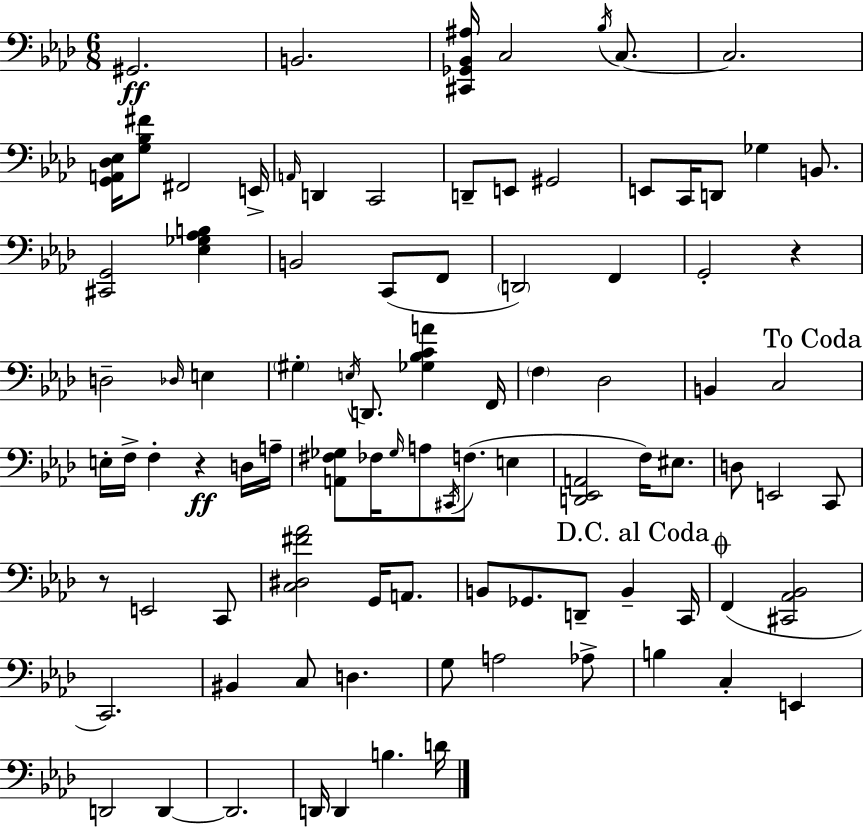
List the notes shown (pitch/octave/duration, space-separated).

G#2/h. B2/h. [C#2,Gb2,Bb2,A#3]/s C3/h {Bb3/s} C3/e. C3/h. [G2,A2,Db3,Eb3]/s [G3,Bb3,F#4]/e F#2/h E2/s {A2/s} D2/q C2/h D2/e E2/e G#2/h E2/e C2/s D2/e Gb3/q B2/e. [C#2,G2]/h [Eb3,Gb3,Ab3,B3]/q B2/h C2/e F2/e D2/h F2/q G2/h R/q D3/h {Db3/s} E3/q G#3/q {E3/s} D2/e. [Gb3,Bb3,C4,A4]/q F2/s F3/q Db3/h B2/q C3/h E3/s F3/s F3/q R/q D3/s A3/s [A2,F#3,Gb3]/e Fb3/s {Gb3/s} A3/e {C#2/s} F3/e. E3/q [D2,Eb2,A2]/h F3/s E#3/e. D3/e E2/h C2/e R/e E2/h C2/e [C3,D#3,F#4,Ab4]/h G2/s A2/e. B2/e Gb2/e. D2/e B2/q C2/s F2/q [C#2,Ab2,Bb2]/h C2/h. B#2/q C3/e D3/q. G3/e A3/h Ab3/e B3/q C3/q E2/q D2/h D2/q D2/h. D2/s D2/q B3/q. D4/s